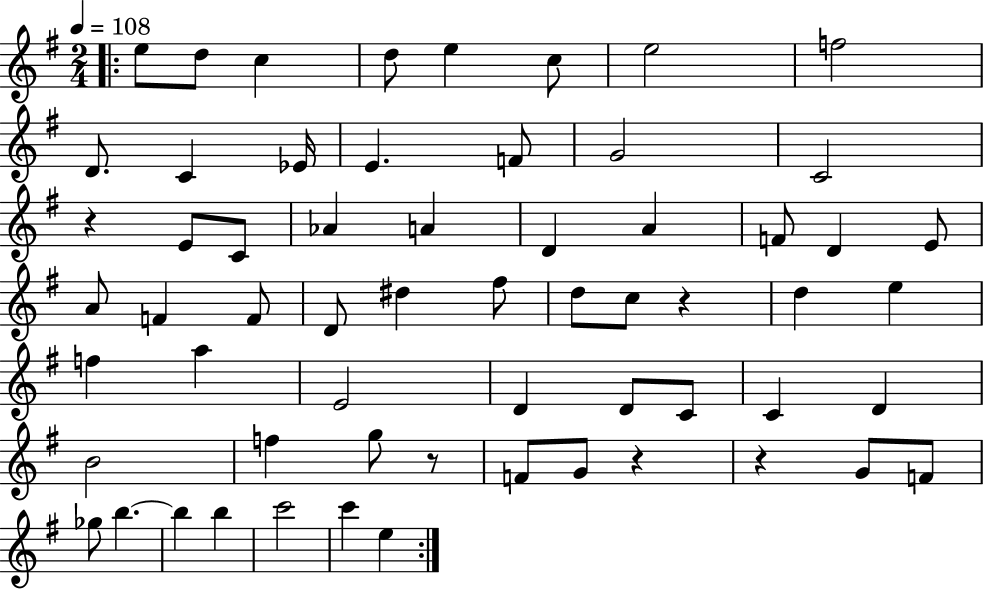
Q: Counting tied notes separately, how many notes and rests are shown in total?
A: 61